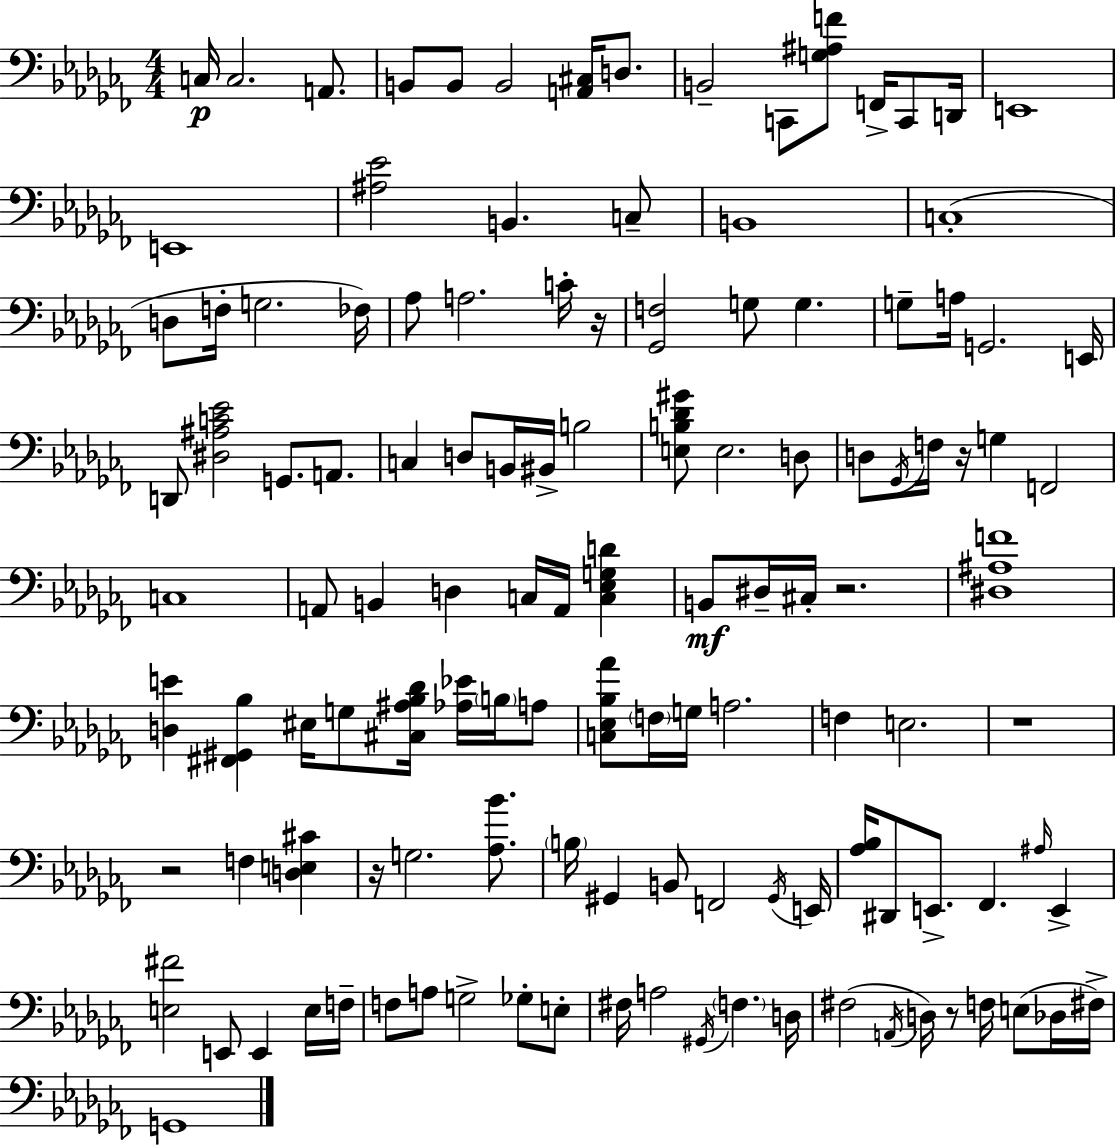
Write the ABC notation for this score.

X:1
T:
M:4/4
L:1/8
K:Abm clef=bass
!p!=C,/2 =C,6 =A,,3/2 | =B,, =B,, =B,,4 [=A,,^C,]/2 =D,3/2 | !tenuto!=B,,4 =C,, [=G,^A,=F] !accent!=F,,/2 =C,, =D,,/2 | =E,,8 |
=E,,8 | [^A,E]4 =B,,3 !tenuto!=C, | =B,,8 | (.=C,8 |
=D, .=F,/2 =G,6 _F,/2) | A, =A,6 .=C/2 z/2 | [G,,=F,]4 =G, =G,3 | !tenuto!=G, =A,/2 =G,,6 =E,,/2 |
=D,, [^D,^A,=CE]4 =G,,3/2 =A,,3/2 | =C,2 =D, =B,,/2 !accent!^B,,/2 =B,4 | [=E,=B,D^G] =E,6 =D, | =D, {/G,,/2} =F,/2 z/2 =G,2 =F,,4 |
=C,8 | =A,, =B,,2 =D,2 =C,/2 =A,,/2 [=C,E,=G,=D]2 | !mf!=B,, !tenuto!^D,/2 .^C,/2 z6 | [^D,^A,=F]8 |
[=D,=E]2 [^F,,^G,,B,]2 ^E,/2 =G, [^C,^A,B,_D]/2 [_A,_E]/2 =B,/2 =A, | [=C,E,B,A] =F,/2 =G,/2 =A,6 | =F,2 =E,6 | z8 |
z4 =F,2 [=D,=E,^C]2 | z/2 =G,6 [A,B]3/2 | =B,/2 ^G,,2 =B,, =F,,4 {/^G,,/2} =E,,/2 | [A,B,]/2 ^D,, !accent!=E,,3/2 F,,3 {^A,/2} !accent!=E,,2 |
[=E,^F]4 =E,, =E,,2 =E,/2 !tenuto!=F,/2 | =F, =A, !accent!=G,4 ._G, .=E, | ^F,/2 =A,4 {/^G,,/2} =F,3 =D,/2 | (^F,4 {/=A,,/2} =D,/2) z =F,/2 (=E, _D,/2 !accent!^F,/2) |
=G,,8 |]